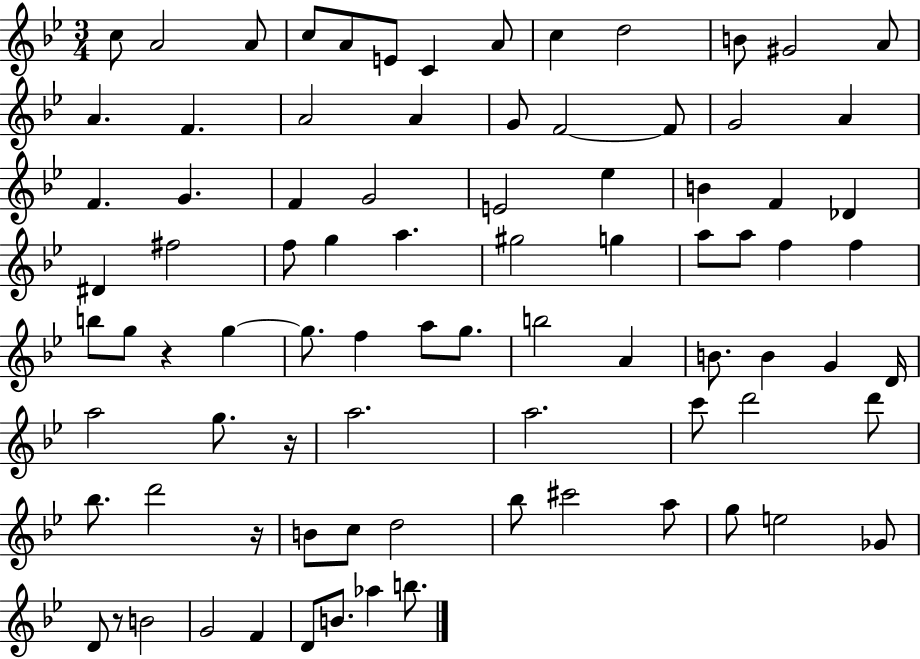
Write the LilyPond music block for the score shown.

{
  \clef treble
  \numericTimeSignature
  \time 3/4
  \key bes \major
  c''8 a'2 a'8 | c''8 a'8 e'8 c'4 a'8 | c''4 d''2 | b'8 gis'2 a'8 | \break a'4. f'4. | a'2 a'4 | g'8 f'2~ f'8 | g'2 a'4 | \break f'4. g'4. | f'4 g'2 | e'2 ees''4 | b'4 f'4 des'4 | \break dis'4 fis''2 | f''8 g''4 a''4. | gis''2 g''4 | a''8 a''8 f''4 f''4 | \break b''8 g''8 r4 g''4~ | g''8. f''4 a''8 g''8. | b''2 a'4 | b'8. b'4 g'4 d'16 | \break a''2 g''8. r16 | a''2. | a''2. | c'''8 d'''2 d'''8 | \break bes''8. d'''2 r16 | b'8 c''8 d''2 | bes''8 cis'''2 a''8 | g''8 e''2 ges'8 | \break d'8 r8 b'2 | g'2 f'4 | d'8 b'8. aes''4 b''8. | \bar "|."
}